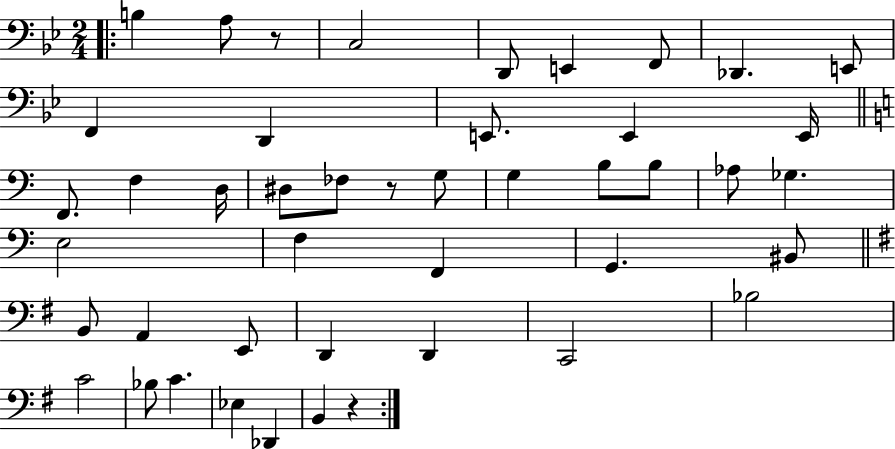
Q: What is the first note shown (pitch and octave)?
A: B3